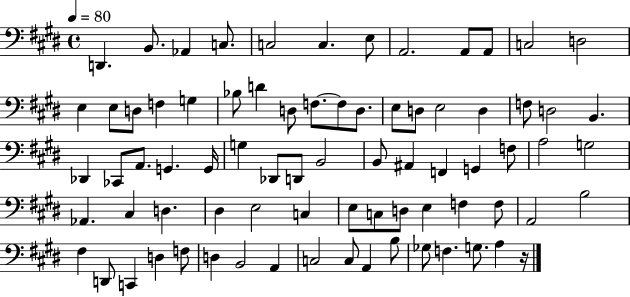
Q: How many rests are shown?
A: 1